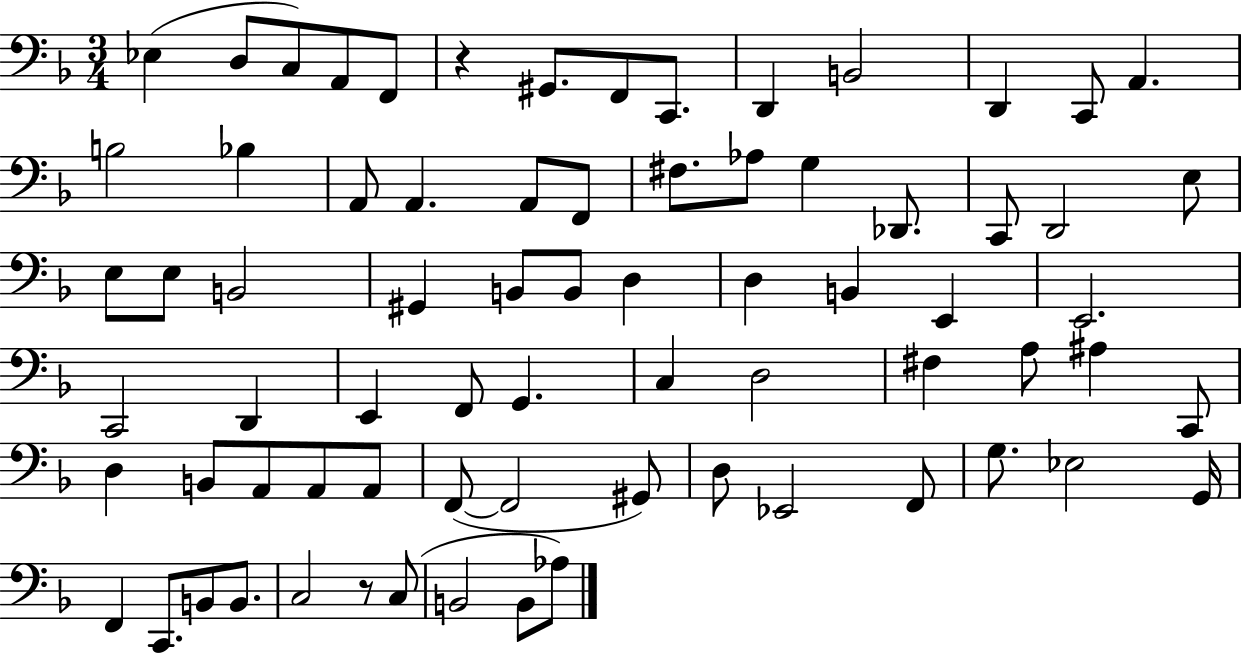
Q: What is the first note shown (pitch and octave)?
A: Eb3